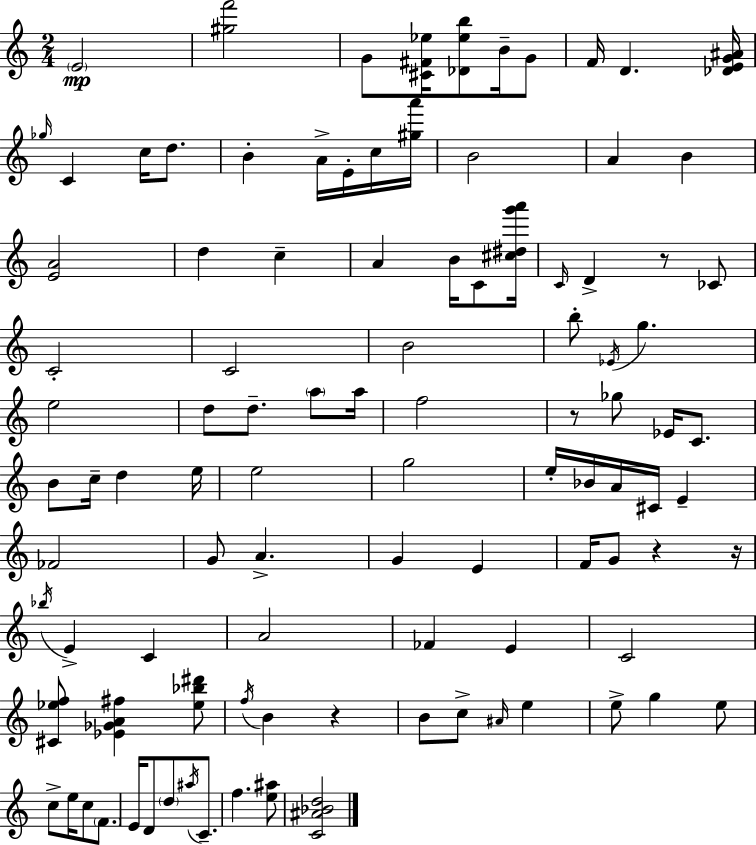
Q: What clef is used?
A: treble